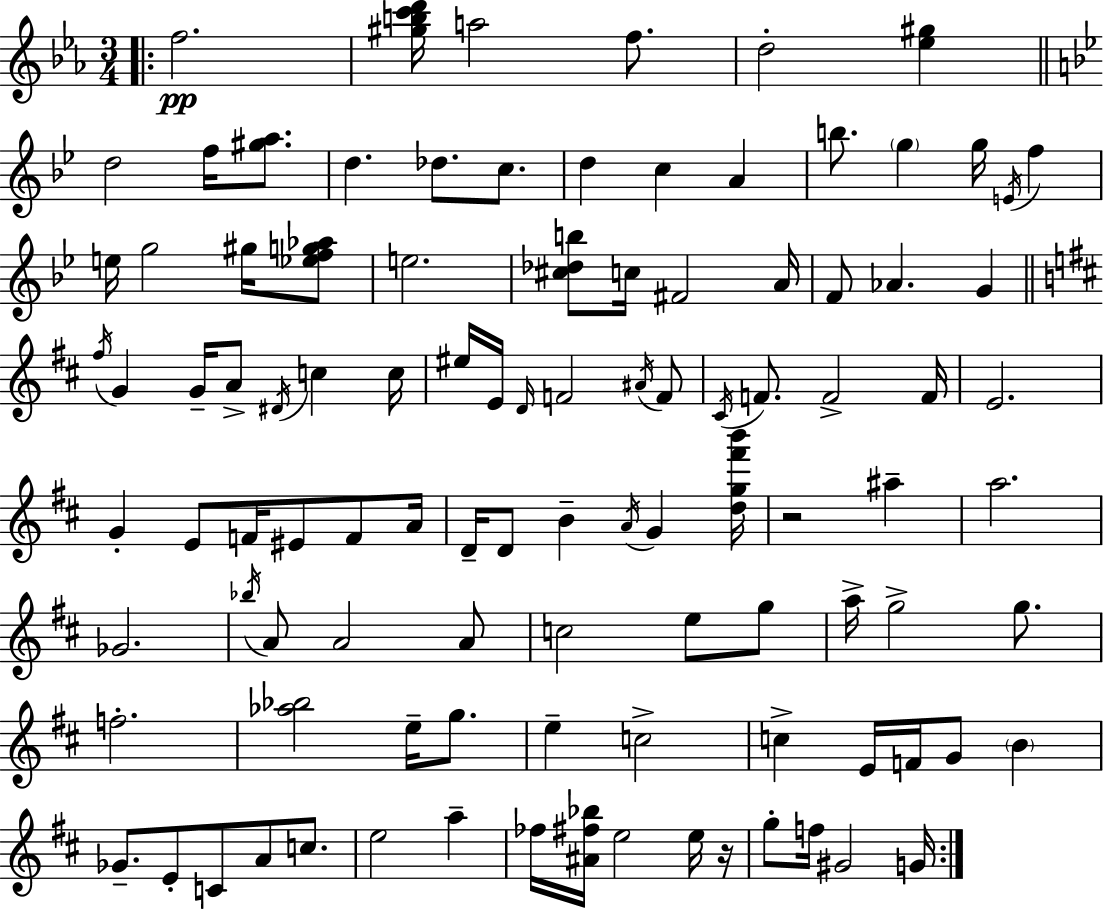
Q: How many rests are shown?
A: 2